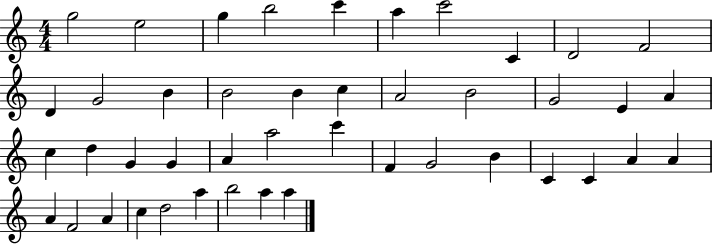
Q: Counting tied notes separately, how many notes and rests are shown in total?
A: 44